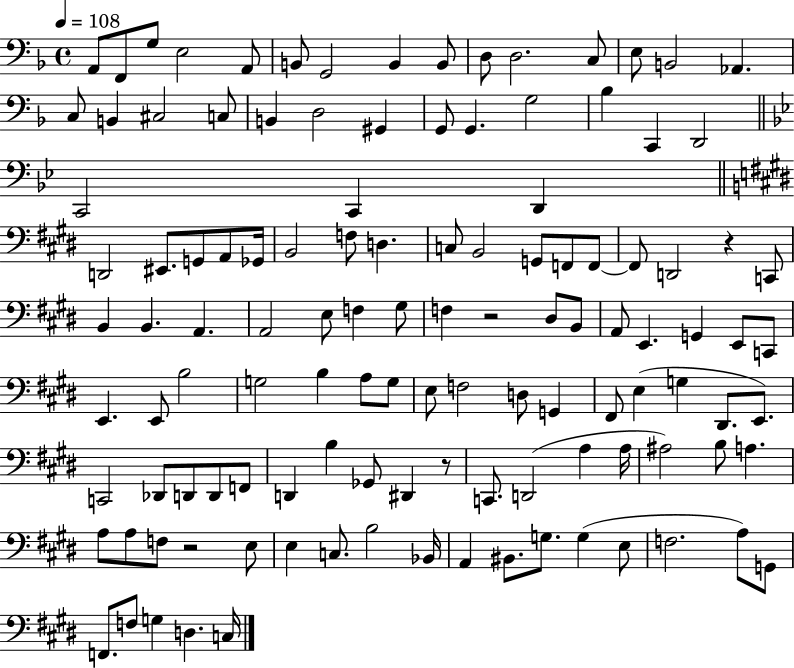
A2/e F2/e G3/e E3/h A2/e B2/e G2/h B2/q B2/e D3/e D3/h. C3/e E3/e B2/h Ab2/q. C3/e B2/q C#3/h C3/e B2/q D3/h G#2/q G2/e G2/q. G3/h Bb3/q C2/q D2/h C2/h C2/q D2/q D2/h E#2/e. G2/e A2/e Gb2/s B2/h F3/e D3/q. C3/e B2/h G2/e F2/e F2/e F2/e D2/h R/q C2/e B2/q B2/q. A2/q. A2/h E3/e F3/q G#3/e F3/q R/h D#3/e B2/e A2/e E2/q. G2/q E2/e C2/e E2/q. E2/e B3/h G3/h B3/q A3/e G3/e E3/e F3/h D3/e G2/q F#2/e E3/q G3/q D#2/e. E2/e. C2/h Db2/e D2/e D2/e F2/e D2/q B3/q Gb2/e D#2/q R/e C2/e. D2/h A3/q A3/s A#3/h B3/e A3/q. A3/e A3/e F3/e R/h E3/e E3/q C3/e. B3/h Bb2/s A2/q B#2/e. G3/e. G3/q E3/e F3/h. A3/e G2/e F2/e. F3/e G3/q D3/q. C3/s